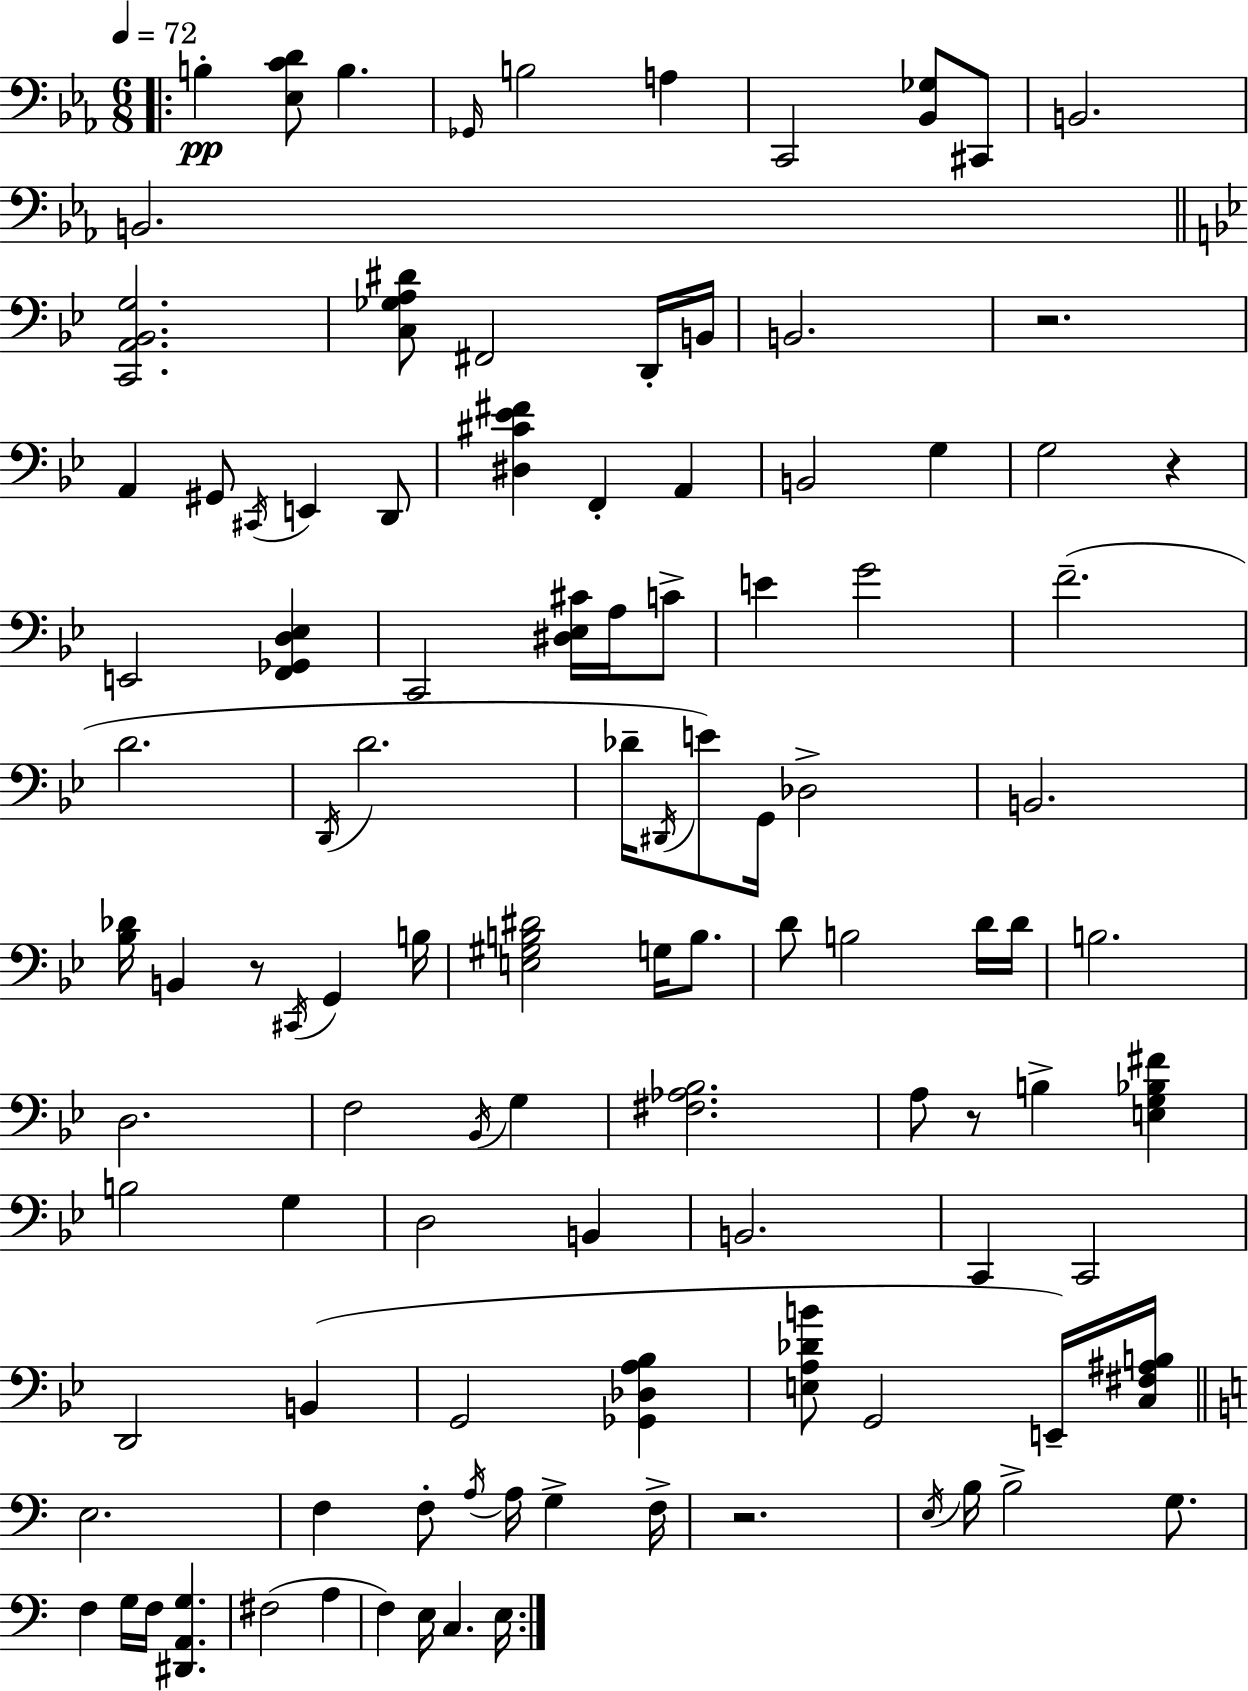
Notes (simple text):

B3/q [Eb3,C4,D4]/e B3/q. {Gb2/s} B3/h A3/q C2/h [Bb2,Gb3]/e C#2/e B2/h. B2/h. [C2,A2,Bb2,G3]/h. [C3,Gb3,A3,D#4]/e F#2/h D2/s B2/s B2/h. R/h. A2/q G#2/e {C#2/s} E2/q D2/e [D#3,C#4,Eb4,F#4]/q F2/q A2/q B2/h G3/q G3/h R/q E2/h [F2,Gb2,D3,Eb3]/q C2/h [D#3,Eb3,C#4]/s A3/s C4/e E4/q G4/h F4/h. D4/h. {D2/s} D4/h. Db4/s {D#2/s} E4/e G2/s Db3/h B2/h. [Bb3,Db4]/s B2/q R/e {C#2/s} G2/q B3/s [E3,G#3,B3,D#4]/h G3/s B3/e. D4/e B3/h D4/s D4/s B3/h. D3/h. F3/h {Bb2/s} G3/q [F#3,Ab3,Bb3]/h. A3/e R/e B3/q [E3,G3,Bb3,F#4]/q B3/h G3/q D3/h B2/q B2/h. C2/q C2/h D2/h B2/q G2/h [Gb2,Db3,A3,Bb3]/q [E3,A3,Db4,B4]/e G2/h E2/s [C3,F#3,A#3,B3]/s E3/h. F3/q F3/e {A3/s} A3/s G3/q F3/s R/h. {E3/s} B3/s B3/h G3/e. F3/q G3/s F3/s [D#2,A2,G3]/q. F#3/h A3/q F3/q E3/s C3/q. E3/s